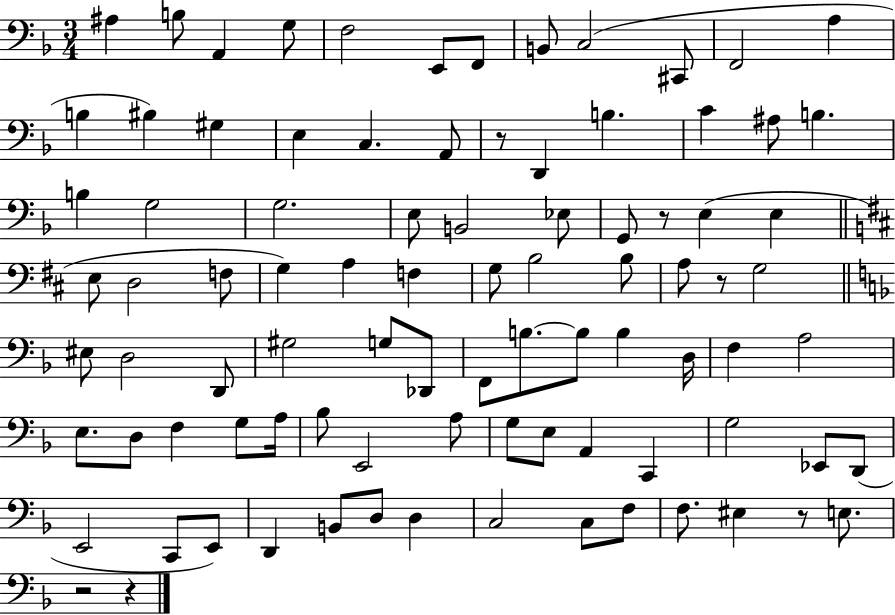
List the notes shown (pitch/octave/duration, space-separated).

A#3/q B3/e A2/q G3/e F3/h E2/e F2/e B2/e C3/h C#2/e F2/h A3/q B3/q B#3/q G#3/q E3/q C3/q. A2/e R/e D2/q B3/q. C4/q A#3/e B3/q. B3/q G3/h G3/h. E3/e B2/h Eb3/e G2/e R/e E3/q E3/q E3/e D3/h F3/e G3/q A3/q F3/q G3/e B3/h B3/e A3/e R/e G3/h E#3/e D3/h D2/e G#3/h G3/e Db2/e F2/e B3/e. B3/e B3/q D3/s F3/q A3/h E3/e. D3/e F3/q G3/e A3/s Bb3/e E2/h A3/e G3/e E3/e A2/q C2/q G3/h Eb2/e D2/e E2/h C2/e E2/e D2/q B2/e D3/e D3/q C3/h C3/e F3/e F3/e. E#3/q R/e E3/e. R/h R/q